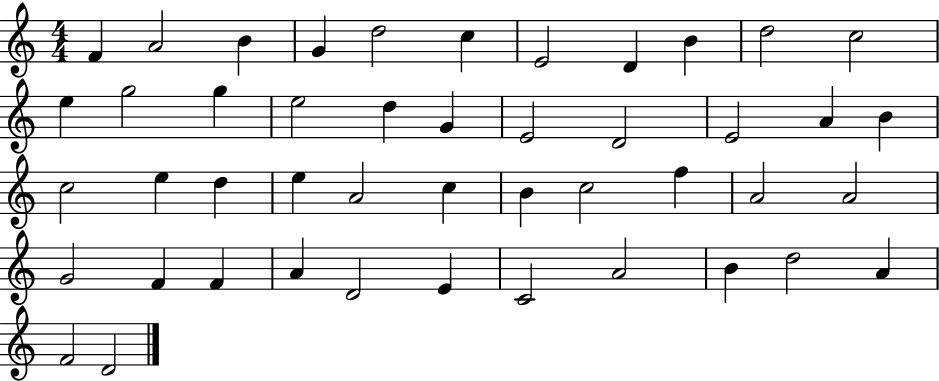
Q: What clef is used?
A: treble